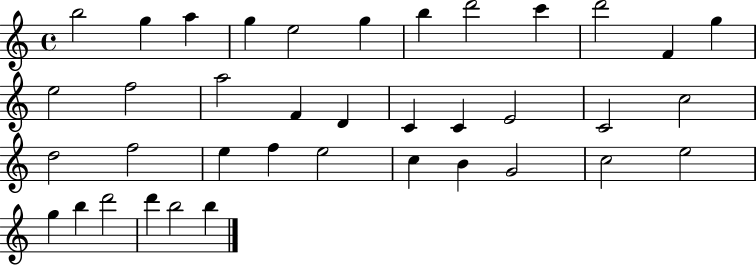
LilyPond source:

{
  \clef treble
  \time 4/4
  \defaultTimeSignature
  \key c \major
  b''2 g''4 a''4 | g''4 e''2 g''4 | b''4 d'''2 c'''4 | d'''2 f'4 g''4 | \break e''2 f''2 | a''2 f'4 d'4 | c'4 c'4 e'2 | c'2 c''2 | \break d''2 f''2 | e''4 f''4 e''2 | c''4 b'4 g'2 | c''2 e''2 | \break g''4 b''4 d'''2 | d'''4 b''2 b''4 | \bar "|."
}